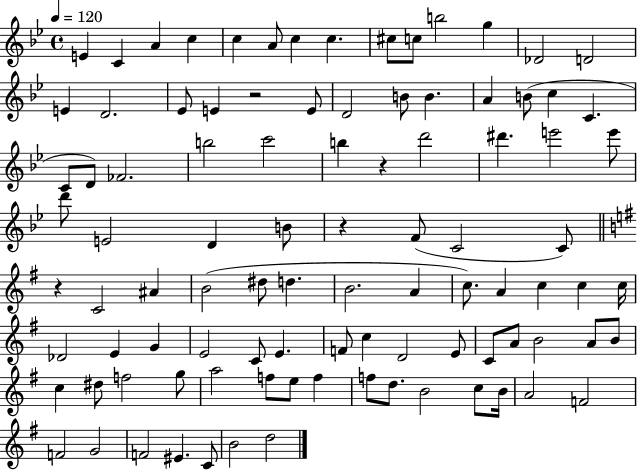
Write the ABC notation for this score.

X:1
T:
M:C
L:1/8
Q:1/4=120
K:Bb
=E2 C2 A2 c2 | c2 A c2 c3 | ^c =c =b4 g2 | _D4 =D4 |
=E2 D6 | E =E2 z4 =E | D4 =B =B3 | A2 (=B c2 C3 |
C D) _F6 | =b4 c'4 | =b2 z2 d'4 | ^d'3 =e'4 =e' |
d' =E4 D2 =B | z2 (F C4 C) ||
K:Em
z2 C4 ^A2 | (B4 ^d =d3 | B6 A2 | c3/2) A2 c2 c2 c/2 |
_D4 E2 G2 | E4 C E3 | =F c2 D4 E | C A B4 A B |
c2 ^d =f4 g | a4 =f e =f2 | =f d3/2 B4 c B/2 | A4 =F4 |
=F4 G4 | =F4 ^E3 C | B4 d4 |]